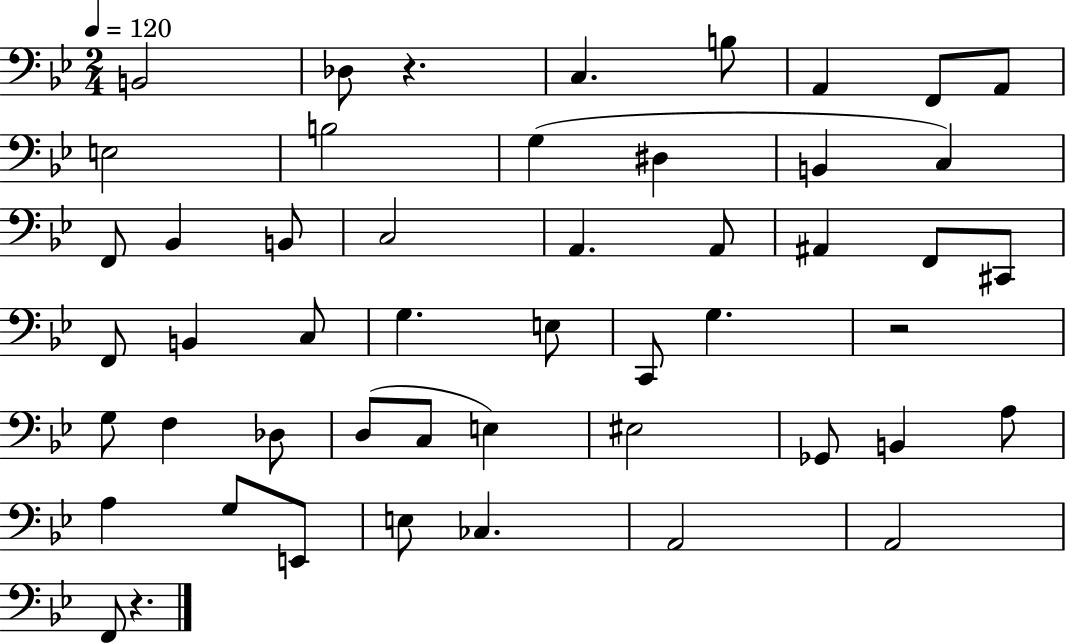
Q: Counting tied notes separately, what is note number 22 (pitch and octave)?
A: C#2